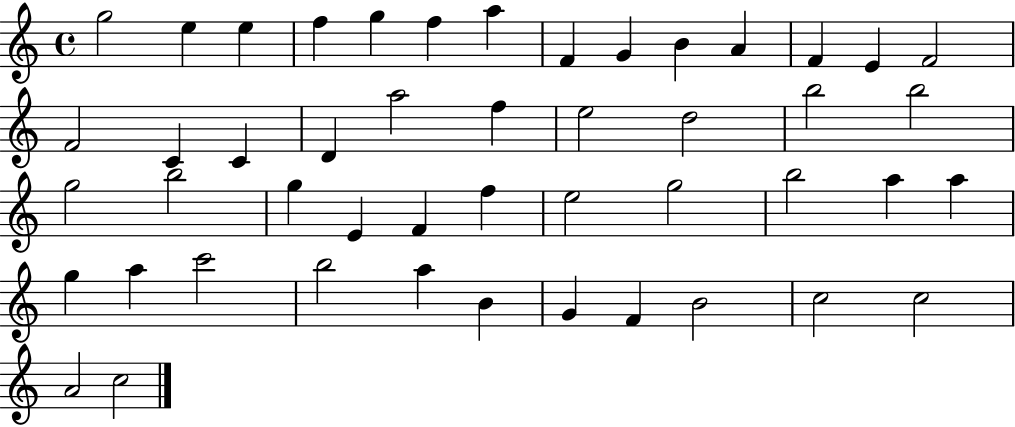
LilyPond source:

{
  \clef treble
  \time 4/4
  \defaultTimeSignature
  \key c \major
  g''2 e''4 e''4 | f''4 g''4 f''4 a''4 | f'4 g'4 b'4 a'4 | f'4 e'4 f'2 | \break f'2 c'4 c'4 | d'4 a''2 f''4 | e''2 d''2 | b''2 b''2 | \break g''2 b''2 | g''4 e'4 f'4 f''4 | e''2 g''2 | b''2 a''4 a''4 | \break g''4 a''4 c'''2 | b''2 a''4 b'4 | g'4 f'4 b'2 | c''2 c''2 | \break a'2 c''2 | \bar "|."
}